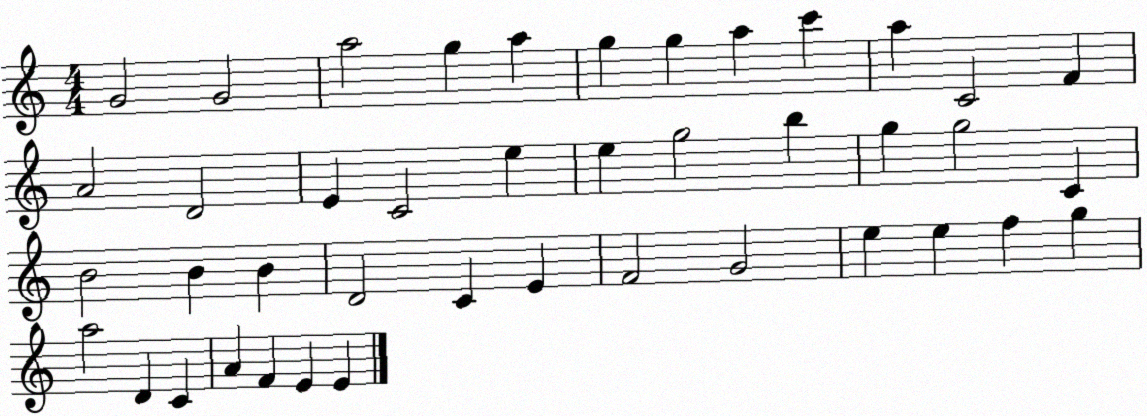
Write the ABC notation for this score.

X:1
T:
M:4/4
L:1/8
K:C
G4 G4 | a4 g2 a2 | g2 g2 a2 c'2 | a2 C4 F2 |
A4 D4 | E2 C4 e2 | e2 g4 b2 | g2 g4 C2 |
B4 B2 B2 | D4 C2 E2 | F4 G4 | e2 e2 f2 g2 |
a4 D2 C2 | A2 F2 E2 E2 |]